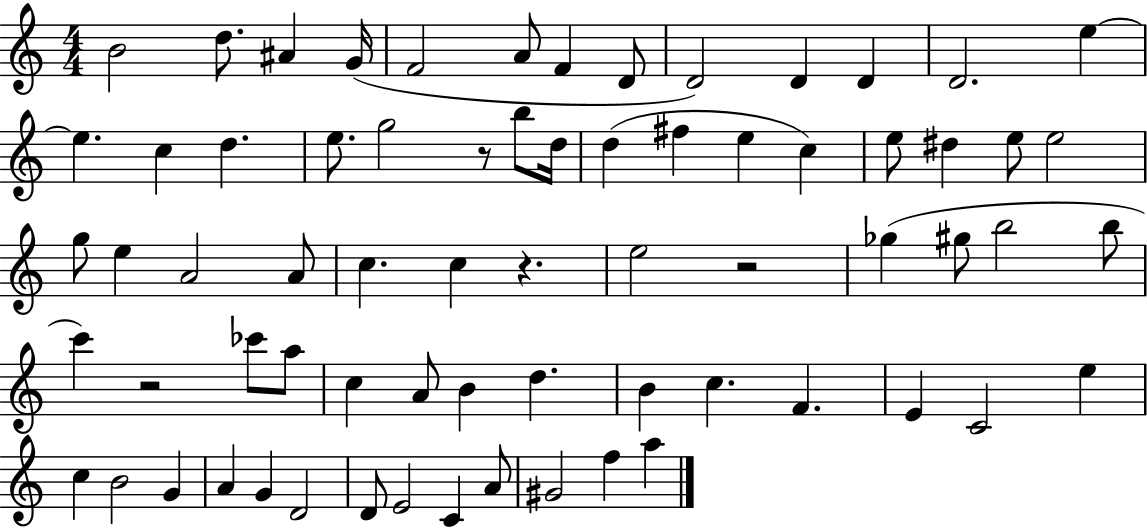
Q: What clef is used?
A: treble